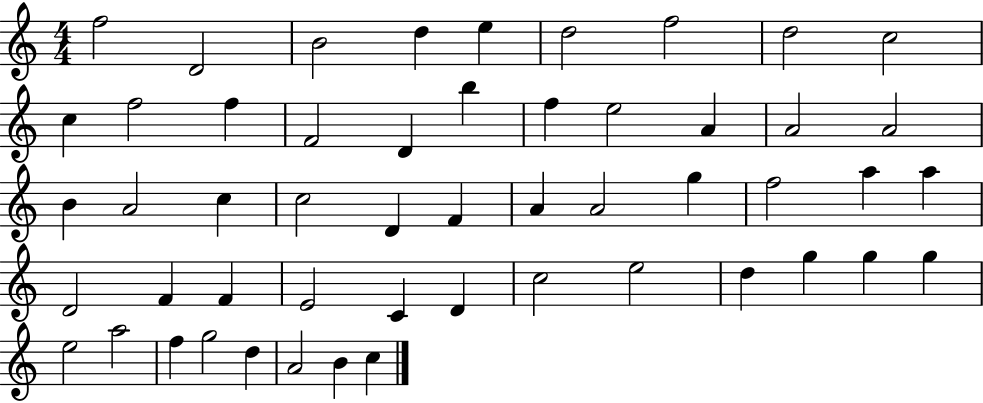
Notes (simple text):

F5/h D4/h B4/h D5/q E5/q D5/h F5/h D5/h C5/h C5/q F5/h F5/q F4/h D4/q B5/q F5/q E5/h A4/q A4/h A4/h B4/q A4/h C5/q C5/h D4/q F4/q A4/q A4/h G5/q F5/h A5/q A5/q D4/h F4/q F4/q E4/h C4/q D4/q C5/h E5/h D5/q G5/q G5/q G5/q E5/h A5/h F5/q G5/h D5/q A4/h B4/q C5/q